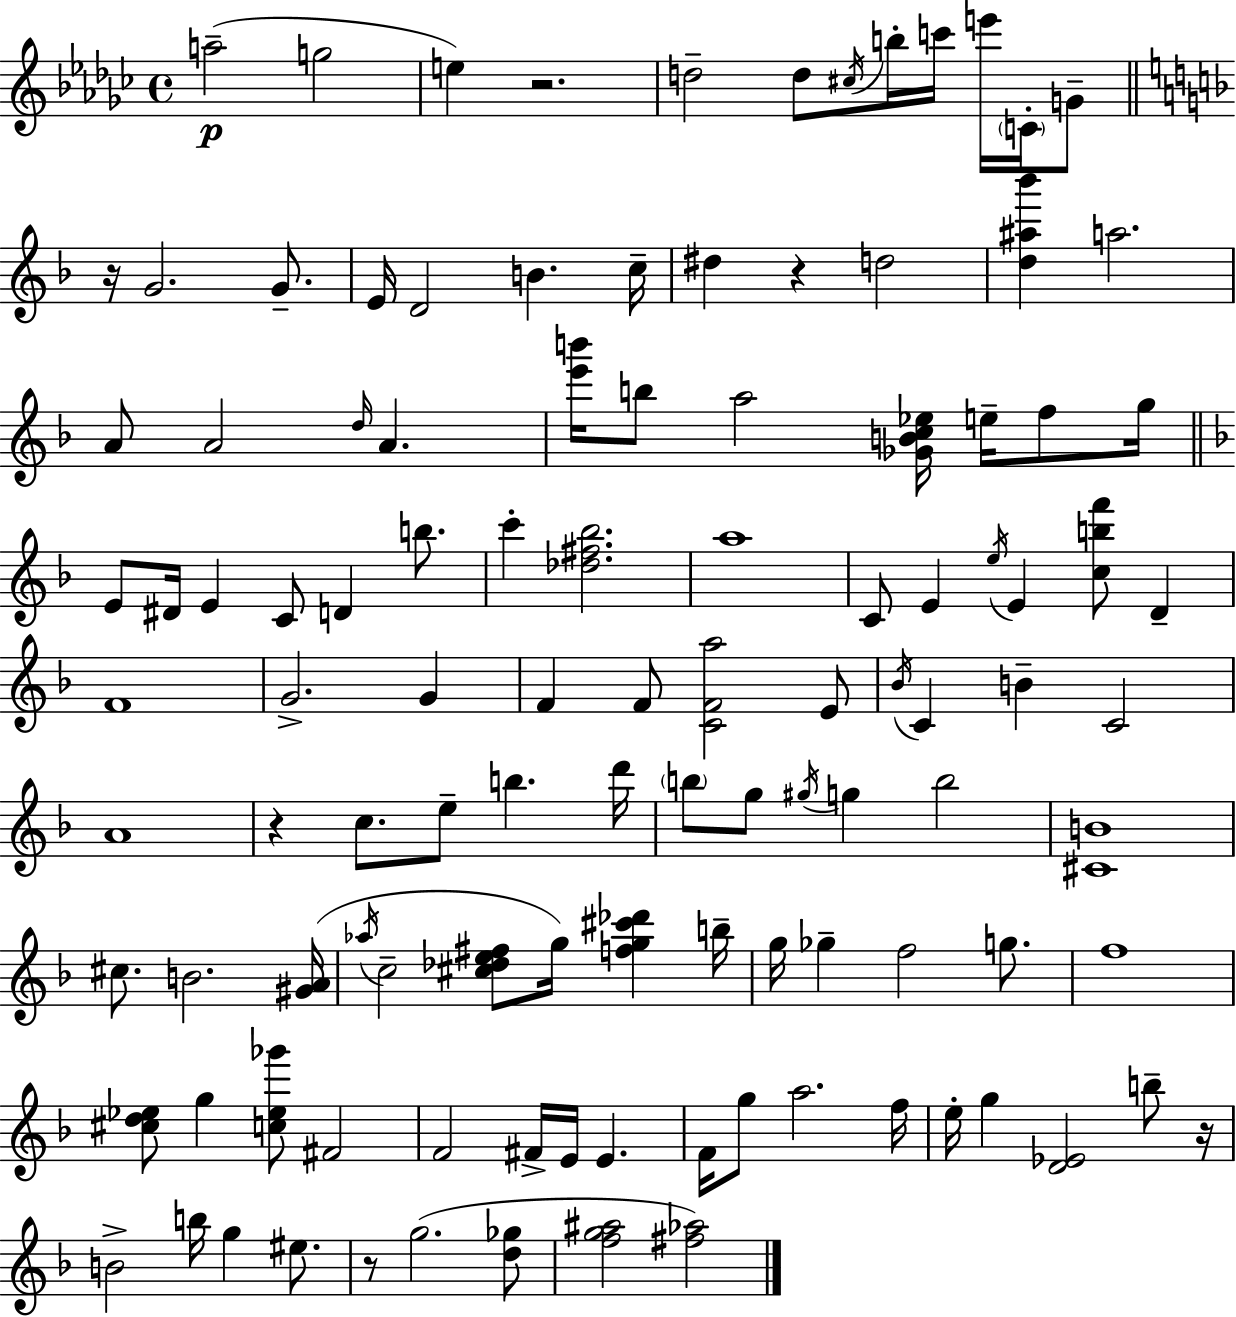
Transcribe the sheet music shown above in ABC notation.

X:1
T:
M:C
L:1/8
K:Ebm
(!p!!tenuto!=a4 =g4 | =e2) z6 | !tenuto!=d4 =d {/^c/2} .=b/2 =c'/2 =e'/2 .=C/2 !tenuto!=G ||
K:Dm
z/2 G6 !tenuto!G3/2 | E/2 D4 =B3 !tenuto!c/2 | ^d2 z2 =d4 | [d^ab']2 =a6 |
A A4 {d/2} A3 | [e'=b']/2 =b a4 [_G=Bc_e]/2 !tenuto!=e/2 f =g/2 ||
K:Dm
E ^D/2 E2 C =D2 =b3/2 | .c'2 [_d^fb]6 | a8 | C E2 {/e/2} E2 [c=bf'] !tenuto!D2 |
F8 | !accent!G6 G2 | F2 F [CFa]4 E | {/B/2} C2 !tenuto!=B2 C4 |
A8 | z2 c3/2 !tenuto!e =b3 d'/2 | =b g {/^g/2} =g2 =b4 | [^C=B]8 |
^c3/2 =B6 ([^GA]/2 | {/_a/2} !tenuto!c4 [^c_de^f] g/2) [=fg^c'_d']2 !tenuto!=b/2 | g/2 !tenuto!_g2 f4 =g3/2 | f8 |
[^cd_e] g2 [=c_e_g'] ^F4 | F4 !accent!^F/2 E/2 E3 | F/2 g a6 f/2 | .e/2 g2 [D_E]4 !tenuto!=b z/2 |
!accent!=B4 =b/2 g2 ^e3/2 | z (g6 [d_g] | [fg^a]4 [^f_a]4) |]